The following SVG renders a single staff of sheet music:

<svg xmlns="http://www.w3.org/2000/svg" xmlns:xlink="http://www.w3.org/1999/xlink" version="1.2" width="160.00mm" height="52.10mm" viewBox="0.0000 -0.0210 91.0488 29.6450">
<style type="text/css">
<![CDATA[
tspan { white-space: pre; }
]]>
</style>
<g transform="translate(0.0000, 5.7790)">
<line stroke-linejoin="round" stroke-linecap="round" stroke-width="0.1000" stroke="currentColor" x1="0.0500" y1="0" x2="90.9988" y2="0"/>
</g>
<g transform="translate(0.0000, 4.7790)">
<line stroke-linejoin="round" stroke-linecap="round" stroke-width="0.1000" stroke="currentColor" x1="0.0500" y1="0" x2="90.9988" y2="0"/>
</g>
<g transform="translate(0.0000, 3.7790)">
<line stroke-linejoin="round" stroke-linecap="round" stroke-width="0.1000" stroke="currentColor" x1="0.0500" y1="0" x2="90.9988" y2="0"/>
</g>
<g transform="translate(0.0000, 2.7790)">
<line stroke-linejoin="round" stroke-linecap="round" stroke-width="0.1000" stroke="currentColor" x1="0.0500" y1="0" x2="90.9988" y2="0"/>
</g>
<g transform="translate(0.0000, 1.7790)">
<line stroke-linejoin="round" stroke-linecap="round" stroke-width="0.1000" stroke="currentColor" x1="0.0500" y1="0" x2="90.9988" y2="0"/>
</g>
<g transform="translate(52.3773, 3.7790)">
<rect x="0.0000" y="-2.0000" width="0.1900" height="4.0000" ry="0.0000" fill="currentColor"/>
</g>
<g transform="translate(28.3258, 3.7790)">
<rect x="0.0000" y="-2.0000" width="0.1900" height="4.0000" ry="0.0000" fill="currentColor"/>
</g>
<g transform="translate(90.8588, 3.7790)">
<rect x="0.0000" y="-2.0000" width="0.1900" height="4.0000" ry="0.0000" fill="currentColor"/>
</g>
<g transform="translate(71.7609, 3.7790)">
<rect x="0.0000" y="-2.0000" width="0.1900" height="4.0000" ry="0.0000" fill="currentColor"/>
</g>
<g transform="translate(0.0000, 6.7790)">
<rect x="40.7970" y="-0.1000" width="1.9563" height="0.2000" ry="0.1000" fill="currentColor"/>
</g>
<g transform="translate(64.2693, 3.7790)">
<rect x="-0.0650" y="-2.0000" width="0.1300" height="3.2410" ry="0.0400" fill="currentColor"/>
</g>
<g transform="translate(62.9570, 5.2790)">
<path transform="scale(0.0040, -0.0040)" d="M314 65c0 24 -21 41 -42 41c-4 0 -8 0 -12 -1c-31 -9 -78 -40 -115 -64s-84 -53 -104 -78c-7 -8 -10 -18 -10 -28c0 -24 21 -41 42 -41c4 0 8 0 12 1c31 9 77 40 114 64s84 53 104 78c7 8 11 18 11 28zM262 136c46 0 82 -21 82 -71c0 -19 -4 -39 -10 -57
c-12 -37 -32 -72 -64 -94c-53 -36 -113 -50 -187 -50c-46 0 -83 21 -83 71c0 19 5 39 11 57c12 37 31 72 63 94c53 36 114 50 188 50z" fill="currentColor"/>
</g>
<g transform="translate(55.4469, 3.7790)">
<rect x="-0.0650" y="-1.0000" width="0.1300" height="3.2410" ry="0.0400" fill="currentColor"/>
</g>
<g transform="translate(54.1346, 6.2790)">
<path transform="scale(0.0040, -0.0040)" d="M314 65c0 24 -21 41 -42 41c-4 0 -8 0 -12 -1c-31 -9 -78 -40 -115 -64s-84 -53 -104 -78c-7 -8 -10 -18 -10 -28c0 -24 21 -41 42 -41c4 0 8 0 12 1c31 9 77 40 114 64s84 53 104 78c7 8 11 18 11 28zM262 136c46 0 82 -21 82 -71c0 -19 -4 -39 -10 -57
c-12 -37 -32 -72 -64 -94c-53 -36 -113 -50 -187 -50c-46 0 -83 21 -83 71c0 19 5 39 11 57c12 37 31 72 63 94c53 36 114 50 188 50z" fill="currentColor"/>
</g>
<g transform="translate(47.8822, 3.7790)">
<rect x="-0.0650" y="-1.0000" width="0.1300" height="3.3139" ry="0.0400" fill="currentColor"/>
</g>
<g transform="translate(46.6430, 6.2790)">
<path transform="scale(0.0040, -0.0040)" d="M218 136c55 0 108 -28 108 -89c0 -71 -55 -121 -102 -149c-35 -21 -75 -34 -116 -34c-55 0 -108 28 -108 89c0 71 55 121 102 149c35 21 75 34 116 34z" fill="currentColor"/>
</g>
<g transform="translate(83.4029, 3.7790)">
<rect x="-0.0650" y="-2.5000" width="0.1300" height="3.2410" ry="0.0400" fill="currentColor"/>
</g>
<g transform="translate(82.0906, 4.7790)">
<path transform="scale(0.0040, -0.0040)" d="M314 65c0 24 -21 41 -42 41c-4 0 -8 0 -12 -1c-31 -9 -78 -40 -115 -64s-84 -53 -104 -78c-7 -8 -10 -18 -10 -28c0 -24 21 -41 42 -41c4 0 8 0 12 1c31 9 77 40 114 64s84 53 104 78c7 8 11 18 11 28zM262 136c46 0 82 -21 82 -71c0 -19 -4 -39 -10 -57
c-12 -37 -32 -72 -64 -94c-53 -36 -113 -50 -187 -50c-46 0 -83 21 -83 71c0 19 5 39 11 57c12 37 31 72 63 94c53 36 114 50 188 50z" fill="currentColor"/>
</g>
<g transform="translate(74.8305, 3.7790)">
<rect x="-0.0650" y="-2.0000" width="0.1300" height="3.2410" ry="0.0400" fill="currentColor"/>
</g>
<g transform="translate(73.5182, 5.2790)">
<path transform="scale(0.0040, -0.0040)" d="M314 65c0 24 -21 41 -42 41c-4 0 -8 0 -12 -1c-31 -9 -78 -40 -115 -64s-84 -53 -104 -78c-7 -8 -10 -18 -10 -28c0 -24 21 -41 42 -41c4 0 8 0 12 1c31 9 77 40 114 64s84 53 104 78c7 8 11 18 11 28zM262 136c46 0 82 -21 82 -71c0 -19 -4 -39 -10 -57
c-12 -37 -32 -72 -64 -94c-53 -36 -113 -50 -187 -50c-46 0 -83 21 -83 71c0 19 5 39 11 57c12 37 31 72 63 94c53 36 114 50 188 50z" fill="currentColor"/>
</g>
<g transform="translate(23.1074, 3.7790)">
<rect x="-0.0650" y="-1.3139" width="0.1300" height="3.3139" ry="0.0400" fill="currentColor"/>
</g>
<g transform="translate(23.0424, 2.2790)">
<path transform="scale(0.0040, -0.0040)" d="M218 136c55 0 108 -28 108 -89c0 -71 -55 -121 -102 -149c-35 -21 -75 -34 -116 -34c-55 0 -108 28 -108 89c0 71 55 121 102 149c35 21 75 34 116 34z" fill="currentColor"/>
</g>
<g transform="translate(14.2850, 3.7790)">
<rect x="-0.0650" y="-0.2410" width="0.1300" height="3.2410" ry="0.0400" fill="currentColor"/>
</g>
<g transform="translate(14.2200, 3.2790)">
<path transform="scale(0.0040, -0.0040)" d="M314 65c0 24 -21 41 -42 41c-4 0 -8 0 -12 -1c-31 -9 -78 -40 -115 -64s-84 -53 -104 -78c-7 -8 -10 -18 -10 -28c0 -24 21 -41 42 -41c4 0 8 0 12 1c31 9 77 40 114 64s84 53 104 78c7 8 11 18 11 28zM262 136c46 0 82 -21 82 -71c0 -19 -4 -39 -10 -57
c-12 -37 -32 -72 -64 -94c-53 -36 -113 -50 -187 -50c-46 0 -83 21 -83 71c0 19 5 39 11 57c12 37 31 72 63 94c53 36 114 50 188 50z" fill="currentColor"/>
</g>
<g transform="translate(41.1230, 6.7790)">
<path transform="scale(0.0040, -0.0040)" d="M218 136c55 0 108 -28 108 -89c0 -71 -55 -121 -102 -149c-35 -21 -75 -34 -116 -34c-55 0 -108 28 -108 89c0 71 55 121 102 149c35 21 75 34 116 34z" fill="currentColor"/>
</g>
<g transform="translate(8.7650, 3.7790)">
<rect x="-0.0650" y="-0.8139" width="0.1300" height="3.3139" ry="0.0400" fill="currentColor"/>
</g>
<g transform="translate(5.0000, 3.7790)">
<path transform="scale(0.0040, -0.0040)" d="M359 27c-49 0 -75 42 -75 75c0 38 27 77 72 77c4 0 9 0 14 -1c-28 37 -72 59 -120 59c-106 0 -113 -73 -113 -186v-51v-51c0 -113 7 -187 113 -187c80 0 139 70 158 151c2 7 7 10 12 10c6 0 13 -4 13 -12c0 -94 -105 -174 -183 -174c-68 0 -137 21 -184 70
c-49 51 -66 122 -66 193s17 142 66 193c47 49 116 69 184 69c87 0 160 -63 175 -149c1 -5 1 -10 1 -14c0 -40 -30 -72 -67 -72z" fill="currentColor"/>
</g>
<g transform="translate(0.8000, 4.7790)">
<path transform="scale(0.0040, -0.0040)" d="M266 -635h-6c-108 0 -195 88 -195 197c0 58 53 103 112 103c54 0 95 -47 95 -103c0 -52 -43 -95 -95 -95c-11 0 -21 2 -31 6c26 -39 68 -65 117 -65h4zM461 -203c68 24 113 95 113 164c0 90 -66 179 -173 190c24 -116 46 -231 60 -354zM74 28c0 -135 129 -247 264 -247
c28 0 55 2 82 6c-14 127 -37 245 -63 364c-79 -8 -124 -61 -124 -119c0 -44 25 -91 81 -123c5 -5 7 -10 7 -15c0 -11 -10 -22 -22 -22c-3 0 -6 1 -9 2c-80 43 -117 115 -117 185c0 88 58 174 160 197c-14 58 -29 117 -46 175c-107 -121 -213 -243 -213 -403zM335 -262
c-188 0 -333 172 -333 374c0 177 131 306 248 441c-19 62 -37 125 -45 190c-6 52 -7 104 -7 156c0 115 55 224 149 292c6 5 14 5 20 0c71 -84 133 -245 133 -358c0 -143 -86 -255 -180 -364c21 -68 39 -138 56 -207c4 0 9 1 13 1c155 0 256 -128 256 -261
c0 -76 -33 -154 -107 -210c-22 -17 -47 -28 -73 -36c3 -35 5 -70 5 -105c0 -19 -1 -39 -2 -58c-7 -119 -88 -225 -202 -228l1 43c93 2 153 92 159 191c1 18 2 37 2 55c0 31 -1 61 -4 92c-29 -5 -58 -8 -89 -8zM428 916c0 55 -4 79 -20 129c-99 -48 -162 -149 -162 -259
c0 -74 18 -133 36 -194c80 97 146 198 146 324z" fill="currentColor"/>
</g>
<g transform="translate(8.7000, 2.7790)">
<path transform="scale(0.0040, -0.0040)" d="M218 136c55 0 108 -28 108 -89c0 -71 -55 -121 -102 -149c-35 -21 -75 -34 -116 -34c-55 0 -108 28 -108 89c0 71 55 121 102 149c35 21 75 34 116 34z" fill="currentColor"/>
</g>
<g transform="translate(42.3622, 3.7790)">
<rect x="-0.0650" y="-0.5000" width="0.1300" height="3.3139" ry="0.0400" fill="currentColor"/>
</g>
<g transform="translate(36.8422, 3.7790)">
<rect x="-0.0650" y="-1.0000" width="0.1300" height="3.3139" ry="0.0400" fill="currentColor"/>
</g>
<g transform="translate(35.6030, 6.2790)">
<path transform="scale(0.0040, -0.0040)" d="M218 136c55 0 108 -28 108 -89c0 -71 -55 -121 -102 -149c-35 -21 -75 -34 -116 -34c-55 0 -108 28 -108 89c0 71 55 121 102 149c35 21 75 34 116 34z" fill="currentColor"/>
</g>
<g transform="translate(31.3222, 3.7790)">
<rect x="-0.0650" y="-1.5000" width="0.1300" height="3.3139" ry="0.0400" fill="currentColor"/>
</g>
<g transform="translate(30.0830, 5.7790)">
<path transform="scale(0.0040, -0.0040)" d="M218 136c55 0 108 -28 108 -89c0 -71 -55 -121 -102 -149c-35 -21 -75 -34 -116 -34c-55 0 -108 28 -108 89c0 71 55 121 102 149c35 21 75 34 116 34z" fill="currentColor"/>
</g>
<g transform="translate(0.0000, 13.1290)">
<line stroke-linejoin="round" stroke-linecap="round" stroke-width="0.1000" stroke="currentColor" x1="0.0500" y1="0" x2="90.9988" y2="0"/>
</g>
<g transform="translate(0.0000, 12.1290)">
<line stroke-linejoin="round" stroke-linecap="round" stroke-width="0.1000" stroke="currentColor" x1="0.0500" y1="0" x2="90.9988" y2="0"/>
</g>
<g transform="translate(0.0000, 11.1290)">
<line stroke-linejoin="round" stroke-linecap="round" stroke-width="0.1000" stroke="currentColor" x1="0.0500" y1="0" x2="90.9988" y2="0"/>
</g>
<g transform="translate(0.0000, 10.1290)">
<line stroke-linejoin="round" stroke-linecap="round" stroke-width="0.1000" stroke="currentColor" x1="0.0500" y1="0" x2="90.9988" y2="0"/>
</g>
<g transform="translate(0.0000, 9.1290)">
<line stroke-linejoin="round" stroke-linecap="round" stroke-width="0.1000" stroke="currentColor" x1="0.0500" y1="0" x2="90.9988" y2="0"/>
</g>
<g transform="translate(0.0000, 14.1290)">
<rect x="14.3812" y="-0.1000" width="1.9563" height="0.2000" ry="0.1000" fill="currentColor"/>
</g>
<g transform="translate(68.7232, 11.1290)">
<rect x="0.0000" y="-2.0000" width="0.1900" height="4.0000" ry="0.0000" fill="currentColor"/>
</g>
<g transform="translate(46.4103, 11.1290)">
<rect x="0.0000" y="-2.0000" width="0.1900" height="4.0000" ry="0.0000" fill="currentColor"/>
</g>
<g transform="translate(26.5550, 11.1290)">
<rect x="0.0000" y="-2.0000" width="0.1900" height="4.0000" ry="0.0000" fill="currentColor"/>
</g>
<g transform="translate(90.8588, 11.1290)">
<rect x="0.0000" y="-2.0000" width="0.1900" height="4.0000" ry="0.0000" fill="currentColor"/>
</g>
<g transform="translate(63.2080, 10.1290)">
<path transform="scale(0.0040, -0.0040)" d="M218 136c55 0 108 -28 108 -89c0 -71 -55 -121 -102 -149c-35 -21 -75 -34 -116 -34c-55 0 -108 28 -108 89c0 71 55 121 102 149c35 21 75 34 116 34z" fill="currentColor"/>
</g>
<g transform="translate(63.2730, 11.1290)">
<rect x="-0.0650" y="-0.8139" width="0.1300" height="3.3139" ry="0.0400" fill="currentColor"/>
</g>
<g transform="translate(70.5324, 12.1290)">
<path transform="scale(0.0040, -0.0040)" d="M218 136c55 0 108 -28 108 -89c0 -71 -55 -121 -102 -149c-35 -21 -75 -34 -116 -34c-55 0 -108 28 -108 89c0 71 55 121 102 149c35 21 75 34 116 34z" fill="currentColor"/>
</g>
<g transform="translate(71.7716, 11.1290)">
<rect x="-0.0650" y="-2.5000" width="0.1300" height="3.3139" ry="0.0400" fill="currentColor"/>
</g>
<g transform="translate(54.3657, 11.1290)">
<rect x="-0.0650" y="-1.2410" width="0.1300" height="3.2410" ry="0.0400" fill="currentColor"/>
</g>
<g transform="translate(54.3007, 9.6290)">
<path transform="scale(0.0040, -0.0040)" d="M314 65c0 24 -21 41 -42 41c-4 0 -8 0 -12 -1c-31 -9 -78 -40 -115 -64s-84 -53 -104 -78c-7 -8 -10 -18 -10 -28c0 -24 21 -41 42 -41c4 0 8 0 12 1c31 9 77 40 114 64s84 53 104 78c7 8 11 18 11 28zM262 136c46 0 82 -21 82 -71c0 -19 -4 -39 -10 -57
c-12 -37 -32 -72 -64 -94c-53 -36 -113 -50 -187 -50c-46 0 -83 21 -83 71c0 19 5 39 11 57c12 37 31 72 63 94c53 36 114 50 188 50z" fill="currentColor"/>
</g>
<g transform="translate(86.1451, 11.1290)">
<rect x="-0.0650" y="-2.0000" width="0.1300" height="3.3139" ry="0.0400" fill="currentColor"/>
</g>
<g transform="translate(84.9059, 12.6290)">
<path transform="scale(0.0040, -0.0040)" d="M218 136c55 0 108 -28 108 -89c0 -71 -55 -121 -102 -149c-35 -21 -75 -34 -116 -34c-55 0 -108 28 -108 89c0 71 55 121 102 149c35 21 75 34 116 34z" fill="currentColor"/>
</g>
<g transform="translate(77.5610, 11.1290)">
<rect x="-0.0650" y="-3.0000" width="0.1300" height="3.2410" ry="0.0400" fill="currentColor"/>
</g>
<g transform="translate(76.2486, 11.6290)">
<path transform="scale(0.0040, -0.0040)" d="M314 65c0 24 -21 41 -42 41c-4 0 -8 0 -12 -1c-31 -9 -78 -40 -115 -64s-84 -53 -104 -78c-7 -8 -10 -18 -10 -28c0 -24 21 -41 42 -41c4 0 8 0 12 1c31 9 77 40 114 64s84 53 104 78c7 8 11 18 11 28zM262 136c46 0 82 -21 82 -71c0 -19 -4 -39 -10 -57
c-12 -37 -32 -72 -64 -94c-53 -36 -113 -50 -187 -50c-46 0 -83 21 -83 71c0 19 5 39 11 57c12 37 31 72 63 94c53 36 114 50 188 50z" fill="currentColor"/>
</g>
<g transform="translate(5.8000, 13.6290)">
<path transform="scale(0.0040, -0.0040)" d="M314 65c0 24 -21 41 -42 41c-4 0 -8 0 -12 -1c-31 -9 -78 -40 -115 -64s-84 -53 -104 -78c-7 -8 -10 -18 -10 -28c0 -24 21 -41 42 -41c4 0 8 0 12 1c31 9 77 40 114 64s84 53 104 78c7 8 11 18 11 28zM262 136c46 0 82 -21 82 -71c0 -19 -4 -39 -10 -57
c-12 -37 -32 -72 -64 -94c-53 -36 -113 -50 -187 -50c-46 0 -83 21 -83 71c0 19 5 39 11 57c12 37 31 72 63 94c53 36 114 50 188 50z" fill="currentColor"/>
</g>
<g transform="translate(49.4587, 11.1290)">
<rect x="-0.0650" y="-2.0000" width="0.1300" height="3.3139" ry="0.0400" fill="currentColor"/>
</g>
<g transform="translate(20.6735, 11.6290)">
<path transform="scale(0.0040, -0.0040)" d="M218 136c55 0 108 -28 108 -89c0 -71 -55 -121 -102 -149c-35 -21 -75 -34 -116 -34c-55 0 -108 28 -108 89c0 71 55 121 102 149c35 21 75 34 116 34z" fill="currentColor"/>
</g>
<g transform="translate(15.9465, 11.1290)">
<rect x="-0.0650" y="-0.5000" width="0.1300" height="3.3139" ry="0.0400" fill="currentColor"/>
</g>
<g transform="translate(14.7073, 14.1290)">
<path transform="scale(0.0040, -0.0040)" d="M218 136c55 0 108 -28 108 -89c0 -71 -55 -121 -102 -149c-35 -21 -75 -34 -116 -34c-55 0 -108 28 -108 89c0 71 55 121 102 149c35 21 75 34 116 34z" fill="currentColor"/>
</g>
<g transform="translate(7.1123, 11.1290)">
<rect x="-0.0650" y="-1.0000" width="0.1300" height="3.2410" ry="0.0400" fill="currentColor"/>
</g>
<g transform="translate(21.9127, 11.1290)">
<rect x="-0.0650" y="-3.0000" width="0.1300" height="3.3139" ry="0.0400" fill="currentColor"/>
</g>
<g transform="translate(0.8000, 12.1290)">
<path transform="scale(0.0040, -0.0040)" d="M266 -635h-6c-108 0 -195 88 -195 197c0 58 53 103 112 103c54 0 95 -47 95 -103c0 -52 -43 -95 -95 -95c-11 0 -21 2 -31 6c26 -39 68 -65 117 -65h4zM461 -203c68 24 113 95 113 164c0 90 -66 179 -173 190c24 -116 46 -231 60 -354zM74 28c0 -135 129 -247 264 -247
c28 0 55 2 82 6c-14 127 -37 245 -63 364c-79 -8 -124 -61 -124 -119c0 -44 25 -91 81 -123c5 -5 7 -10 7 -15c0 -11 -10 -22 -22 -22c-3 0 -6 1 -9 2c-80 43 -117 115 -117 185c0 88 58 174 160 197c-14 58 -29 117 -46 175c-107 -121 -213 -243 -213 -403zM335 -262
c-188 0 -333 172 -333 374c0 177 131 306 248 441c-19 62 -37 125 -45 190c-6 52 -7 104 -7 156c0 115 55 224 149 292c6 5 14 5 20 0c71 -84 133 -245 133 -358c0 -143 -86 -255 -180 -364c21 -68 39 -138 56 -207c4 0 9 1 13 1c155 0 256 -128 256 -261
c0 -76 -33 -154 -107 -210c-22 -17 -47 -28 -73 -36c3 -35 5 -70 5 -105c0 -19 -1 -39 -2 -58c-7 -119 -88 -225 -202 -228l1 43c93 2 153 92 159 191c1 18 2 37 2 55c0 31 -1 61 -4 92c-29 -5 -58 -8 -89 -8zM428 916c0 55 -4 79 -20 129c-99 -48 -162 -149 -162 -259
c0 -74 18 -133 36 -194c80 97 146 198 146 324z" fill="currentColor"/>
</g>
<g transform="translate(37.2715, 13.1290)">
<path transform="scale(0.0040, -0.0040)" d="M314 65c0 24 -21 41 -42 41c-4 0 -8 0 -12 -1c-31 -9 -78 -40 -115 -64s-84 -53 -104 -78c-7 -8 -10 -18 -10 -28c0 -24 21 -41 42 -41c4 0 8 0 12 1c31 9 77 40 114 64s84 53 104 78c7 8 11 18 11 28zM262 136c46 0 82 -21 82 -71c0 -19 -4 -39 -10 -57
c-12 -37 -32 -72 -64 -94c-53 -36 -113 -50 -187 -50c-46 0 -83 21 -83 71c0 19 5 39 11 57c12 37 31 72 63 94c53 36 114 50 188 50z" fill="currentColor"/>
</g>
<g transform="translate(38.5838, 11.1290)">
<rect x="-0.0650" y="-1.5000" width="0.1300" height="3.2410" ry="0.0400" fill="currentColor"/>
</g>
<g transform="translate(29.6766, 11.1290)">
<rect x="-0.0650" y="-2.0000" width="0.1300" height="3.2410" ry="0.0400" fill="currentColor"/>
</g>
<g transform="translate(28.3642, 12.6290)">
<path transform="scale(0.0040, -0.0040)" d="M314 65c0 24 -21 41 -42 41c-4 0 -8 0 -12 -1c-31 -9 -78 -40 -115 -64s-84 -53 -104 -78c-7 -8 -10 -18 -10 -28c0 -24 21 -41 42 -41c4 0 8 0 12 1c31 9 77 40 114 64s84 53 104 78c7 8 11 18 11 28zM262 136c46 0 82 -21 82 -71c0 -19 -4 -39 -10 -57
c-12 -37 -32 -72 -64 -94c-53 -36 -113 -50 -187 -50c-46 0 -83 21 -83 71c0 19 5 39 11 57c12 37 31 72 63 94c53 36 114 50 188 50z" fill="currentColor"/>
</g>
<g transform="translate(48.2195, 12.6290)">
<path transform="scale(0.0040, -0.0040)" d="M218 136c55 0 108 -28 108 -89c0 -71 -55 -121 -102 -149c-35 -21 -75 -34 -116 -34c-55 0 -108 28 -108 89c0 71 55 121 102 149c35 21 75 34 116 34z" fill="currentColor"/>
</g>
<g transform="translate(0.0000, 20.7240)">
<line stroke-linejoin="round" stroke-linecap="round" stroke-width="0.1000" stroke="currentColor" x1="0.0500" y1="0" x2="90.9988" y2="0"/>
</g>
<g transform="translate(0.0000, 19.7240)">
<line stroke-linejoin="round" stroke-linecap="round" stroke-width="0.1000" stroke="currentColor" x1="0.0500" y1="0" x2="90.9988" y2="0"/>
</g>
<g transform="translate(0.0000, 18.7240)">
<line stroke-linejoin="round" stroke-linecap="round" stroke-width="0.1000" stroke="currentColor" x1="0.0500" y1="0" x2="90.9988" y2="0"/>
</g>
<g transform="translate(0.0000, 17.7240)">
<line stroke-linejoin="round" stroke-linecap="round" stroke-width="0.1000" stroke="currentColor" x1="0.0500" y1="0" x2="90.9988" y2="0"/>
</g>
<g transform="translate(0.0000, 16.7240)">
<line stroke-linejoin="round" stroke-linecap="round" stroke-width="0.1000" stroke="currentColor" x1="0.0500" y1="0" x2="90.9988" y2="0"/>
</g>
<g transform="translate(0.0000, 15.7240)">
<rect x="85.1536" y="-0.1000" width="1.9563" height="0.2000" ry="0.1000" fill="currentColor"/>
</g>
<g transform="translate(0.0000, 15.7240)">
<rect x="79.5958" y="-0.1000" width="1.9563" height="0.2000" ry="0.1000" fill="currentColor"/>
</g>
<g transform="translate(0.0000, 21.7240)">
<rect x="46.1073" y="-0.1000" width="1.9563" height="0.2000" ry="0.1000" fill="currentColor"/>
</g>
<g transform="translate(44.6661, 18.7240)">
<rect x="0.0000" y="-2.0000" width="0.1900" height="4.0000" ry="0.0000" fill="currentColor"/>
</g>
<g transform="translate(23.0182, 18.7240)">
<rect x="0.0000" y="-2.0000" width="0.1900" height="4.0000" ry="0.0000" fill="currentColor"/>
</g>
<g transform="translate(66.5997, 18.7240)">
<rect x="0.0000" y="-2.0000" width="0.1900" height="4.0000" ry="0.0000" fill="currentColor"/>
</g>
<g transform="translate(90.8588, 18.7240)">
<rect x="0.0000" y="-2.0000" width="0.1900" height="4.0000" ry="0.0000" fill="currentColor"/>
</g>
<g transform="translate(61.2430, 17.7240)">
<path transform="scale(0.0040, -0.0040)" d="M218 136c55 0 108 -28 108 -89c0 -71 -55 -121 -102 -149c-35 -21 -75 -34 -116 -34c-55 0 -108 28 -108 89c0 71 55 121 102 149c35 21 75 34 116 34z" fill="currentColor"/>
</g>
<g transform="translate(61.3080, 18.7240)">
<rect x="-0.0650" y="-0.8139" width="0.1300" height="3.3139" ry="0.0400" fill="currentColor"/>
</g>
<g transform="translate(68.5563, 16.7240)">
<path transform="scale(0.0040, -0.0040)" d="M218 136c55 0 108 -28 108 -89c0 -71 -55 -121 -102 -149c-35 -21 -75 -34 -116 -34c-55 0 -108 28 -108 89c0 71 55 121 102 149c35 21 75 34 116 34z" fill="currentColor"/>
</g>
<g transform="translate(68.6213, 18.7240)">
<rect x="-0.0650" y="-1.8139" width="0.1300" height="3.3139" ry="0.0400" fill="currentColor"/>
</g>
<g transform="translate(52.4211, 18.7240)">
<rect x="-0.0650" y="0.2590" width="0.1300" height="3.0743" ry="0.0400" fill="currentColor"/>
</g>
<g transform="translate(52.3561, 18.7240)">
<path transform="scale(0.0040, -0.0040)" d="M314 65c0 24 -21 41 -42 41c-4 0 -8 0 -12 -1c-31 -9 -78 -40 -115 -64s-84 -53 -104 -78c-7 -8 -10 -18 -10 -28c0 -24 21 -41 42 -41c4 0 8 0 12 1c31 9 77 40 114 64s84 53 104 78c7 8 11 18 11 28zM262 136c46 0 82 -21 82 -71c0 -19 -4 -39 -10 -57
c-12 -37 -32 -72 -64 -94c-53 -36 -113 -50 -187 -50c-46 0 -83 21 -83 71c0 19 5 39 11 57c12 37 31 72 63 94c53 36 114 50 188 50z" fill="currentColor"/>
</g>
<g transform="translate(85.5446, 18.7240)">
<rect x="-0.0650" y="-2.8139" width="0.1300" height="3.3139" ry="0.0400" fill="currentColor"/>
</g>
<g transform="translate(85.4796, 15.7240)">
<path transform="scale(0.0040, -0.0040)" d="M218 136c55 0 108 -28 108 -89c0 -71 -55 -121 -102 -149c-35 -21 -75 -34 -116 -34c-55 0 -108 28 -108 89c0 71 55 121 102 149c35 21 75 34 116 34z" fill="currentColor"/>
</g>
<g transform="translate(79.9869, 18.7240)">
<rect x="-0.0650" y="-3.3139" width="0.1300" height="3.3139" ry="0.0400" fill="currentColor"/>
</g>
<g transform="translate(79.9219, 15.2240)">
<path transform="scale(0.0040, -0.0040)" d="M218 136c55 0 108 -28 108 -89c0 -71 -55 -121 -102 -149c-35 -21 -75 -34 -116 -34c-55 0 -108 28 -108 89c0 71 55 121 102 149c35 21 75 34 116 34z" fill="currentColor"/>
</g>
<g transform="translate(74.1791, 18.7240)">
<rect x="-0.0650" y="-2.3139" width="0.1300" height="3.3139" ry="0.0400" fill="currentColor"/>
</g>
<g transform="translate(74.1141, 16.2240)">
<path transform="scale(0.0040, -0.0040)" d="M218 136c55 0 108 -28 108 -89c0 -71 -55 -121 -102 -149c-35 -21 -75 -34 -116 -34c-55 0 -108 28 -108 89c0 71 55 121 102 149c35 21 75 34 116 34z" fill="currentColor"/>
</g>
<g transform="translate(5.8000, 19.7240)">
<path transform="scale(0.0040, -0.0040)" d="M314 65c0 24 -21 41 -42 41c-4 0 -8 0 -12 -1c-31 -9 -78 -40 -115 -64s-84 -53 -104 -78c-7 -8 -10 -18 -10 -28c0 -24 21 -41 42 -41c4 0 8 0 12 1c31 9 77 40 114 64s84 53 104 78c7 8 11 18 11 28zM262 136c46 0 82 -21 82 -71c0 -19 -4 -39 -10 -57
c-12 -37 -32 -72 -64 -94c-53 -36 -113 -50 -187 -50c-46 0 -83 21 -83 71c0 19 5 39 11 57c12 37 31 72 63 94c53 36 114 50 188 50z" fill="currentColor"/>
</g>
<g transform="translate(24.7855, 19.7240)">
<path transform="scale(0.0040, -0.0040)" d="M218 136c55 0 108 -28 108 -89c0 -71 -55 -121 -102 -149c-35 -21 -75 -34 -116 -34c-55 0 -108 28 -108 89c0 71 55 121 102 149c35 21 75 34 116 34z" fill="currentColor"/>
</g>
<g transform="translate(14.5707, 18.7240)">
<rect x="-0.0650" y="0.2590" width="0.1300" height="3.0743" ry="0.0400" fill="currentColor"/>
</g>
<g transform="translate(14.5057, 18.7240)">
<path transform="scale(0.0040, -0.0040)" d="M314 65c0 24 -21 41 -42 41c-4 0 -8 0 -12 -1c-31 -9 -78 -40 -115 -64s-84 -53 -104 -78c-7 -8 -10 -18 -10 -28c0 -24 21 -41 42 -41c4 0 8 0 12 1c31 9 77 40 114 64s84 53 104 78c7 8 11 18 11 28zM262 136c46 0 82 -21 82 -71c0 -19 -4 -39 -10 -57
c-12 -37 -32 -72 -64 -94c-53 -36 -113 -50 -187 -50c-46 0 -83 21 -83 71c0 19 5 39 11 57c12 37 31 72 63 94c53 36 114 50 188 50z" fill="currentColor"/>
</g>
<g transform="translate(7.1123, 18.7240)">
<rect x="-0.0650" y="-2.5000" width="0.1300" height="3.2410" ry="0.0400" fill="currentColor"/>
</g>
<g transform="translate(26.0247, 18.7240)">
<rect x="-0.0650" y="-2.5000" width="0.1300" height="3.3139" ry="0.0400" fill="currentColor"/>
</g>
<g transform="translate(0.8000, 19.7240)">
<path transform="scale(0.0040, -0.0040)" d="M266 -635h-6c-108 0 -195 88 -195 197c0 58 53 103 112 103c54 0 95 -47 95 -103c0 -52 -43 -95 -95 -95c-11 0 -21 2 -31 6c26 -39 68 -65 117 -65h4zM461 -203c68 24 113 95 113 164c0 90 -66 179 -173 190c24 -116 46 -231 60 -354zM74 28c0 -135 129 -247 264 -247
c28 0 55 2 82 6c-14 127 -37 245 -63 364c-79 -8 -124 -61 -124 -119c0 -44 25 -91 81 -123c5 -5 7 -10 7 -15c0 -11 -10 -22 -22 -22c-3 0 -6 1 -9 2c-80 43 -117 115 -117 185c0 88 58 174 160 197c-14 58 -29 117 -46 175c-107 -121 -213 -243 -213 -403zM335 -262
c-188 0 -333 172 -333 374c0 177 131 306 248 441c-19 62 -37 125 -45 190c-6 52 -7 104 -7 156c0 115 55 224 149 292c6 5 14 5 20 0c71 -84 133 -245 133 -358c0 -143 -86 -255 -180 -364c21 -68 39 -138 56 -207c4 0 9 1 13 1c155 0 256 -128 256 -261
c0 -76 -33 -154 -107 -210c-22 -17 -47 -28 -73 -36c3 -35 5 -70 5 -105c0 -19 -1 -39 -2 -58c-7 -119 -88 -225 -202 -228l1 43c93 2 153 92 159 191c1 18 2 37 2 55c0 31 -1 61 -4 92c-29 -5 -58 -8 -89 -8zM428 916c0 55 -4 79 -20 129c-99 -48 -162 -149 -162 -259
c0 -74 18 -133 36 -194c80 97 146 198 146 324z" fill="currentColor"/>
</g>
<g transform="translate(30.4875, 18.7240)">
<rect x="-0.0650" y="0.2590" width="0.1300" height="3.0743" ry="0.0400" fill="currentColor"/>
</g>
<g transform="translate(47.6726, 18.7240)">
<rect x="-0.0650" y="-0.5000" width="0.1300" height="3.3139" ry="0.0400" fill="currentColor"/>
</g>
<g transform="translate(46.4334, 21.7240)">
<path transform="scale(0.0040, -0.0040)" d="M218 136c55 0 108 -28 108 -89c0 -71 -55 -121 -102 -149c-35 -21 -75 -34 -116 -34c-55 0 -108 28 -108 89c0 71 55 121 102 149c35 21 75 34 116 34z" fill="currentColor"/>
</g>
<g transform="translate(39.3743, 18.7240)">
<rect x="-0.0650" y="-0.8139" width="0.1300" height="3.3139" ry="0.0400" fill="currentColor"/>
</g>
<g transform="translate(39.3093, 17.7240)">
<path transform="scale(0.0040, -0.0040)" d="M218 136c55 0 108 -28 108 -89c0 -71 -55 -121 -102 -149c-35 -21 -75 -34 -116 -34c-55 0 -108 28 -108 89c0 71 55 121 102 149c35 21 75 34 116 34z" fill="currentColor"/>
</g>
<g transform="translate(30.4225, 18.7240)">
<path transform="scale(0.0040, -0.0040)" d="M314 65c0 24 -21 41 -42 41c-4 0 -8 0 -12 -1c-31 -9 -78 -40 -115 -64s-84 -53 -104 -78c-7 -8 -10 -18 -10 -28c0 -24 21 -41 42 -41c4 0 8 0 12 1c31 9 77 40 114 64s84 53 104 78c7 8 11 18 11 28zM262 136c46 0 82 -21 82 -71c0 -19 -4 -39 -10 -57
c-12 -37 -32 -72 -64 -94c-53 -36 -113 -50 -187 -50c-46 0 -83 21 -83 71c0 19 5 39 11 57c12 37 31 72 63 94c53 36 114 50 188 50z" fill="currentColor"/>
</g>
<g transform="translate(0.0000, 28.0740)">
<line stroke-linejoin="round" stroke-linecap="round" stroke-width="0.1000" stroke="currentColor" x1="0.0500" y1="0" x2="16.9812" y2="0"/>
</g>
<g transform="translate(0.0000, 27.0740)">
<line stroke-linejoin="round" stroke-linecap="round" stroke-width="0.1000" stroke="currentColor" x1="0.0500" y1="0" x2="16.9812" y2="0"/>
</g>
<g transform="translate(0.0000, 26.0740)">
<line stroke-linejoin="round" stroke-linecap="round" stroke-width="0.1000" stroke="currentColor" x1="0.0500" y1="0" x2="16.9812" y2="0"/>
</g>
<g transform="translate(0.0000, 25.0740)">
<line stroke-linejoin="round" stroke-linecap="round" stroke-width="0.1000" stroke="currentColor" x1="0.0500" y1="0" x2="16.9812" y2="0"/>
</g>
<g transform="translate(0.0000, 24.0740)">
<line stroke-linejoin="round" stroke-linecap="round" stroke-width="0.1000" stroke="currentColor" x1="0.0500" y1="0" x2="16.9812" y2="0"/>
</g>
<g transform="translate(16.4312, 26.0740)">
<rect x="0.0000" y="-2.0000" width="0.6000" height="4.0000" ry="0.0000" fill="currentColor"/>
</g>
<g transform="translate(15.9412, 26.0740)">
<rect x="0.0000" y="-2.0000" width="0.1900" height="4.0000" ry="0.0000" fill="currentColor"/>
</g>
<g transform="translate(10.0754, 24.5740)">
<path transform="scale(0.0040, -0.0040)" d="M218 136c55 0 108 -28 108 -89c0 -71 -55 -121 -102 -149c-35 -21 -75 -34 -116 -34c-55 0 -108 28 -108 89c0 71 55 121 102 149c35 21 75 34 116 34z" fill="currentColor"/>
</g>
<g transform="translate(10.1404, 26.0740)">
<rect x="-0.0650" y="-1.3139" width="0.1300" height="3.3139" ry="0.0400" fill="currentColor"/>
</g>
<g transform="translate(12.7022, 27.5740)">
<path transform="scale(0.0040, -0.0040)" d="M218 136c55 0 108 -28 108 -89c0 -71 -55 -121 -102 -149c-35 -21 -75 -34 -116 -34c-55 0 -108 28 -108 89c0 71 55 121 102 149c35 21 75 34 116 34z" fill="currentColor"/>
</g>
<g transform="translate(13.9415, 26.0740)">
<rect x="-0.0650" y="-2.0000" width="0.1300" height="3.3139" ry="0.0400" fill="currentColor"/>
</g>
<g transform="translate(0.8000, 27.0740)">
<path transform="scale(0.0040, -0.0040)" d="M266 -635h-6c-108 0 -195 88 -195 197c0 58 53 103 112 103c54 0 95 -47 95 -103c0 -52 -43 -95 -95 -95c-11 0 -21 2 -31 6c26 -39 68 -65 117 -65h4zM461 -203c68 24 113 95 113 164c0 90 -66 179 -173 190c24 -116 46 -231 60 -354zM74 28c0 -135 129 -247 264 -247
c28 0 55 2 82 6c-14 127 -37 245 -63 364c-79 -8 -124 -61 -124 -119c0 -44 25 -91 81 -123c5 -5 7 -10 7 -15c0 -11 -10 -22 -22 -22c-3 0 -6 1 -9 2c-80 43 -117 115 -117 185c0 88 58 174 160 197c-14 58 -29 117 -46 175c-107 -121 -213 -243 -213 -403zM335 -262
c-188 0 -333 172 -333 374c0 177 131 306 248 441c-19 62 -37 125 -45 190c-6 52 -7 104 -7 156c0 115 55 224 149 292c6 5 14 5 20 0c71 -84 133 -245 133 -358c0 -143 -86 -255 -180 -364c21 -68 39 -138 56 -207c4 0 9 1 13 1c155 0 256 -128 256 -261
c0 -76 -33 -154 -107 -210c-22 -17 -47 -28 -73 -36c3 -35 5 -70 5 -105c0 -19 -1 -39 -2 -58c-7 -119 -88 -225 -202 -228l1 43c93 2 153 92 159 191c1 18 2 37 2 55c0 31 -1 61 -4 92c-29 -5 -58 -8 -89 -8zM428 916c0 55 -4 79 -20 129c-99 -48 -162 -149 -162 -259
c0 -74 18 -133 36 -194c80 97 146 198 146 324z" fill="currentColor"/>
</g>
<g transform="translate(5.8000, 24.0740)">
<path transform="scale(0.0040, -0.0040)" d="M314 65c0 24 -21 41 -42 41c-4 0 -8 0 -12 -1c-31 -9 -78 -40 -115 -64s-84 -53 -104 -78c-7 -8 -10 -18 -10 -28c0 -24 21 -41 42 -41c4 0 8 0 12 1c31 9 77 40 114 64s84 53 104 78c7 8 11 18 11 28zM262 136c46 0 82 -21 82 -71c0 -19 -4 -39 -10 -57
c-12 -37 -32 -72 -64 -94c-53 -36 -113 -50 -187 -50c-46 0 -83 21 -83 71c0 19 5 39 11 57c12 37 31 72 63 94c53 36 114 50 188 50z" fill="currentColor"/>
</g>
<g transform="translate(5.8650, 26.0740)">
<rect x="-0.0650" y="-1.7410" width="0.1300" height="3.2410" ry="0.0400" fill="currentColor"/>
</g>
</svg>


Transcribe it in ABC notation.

X:1
T:
M:C
L:1/8
K:C
d2 c4 e2 | E2 D2 C2 D2 | D4 F4 | F4 G4 |
D4 C2 A2 | F4 E4 | F2 e4 d2 | G2 A4 F2 |
G4 B4 | G2 B4 d2 | C2 B4 d2 | f2 g2 b2 a2 |
f4 e2 F2 |]